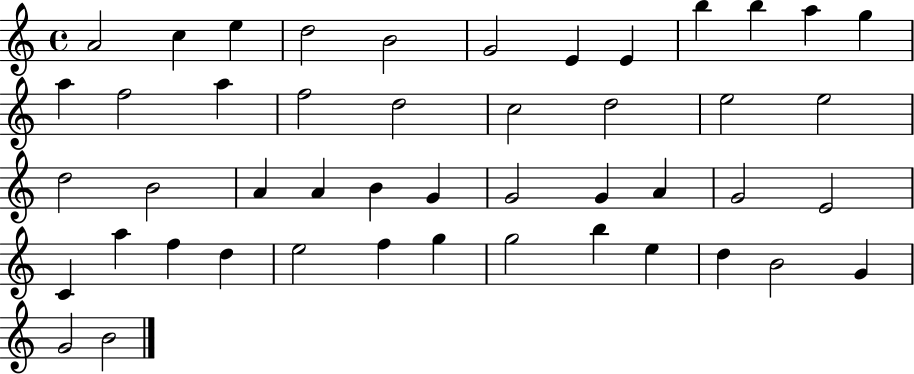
A4/h C5/q E5/q D5/h B4/h G4/h E4/q E4/q B5/q B5/q A5/q G5/q A5/q F5/h A5/q F5/h D5/h C5/h D5/h E5/h E5/h D5/h B4/h A4/q A4/q B4/q G4/q G4/h G4/q A4/q G4/h E4/h C4/q A5/q F5/q D5/q E5/h F5/q G5/q G5/h B5/q E5/q D5/q B4/h G4/q G4/h B4/h